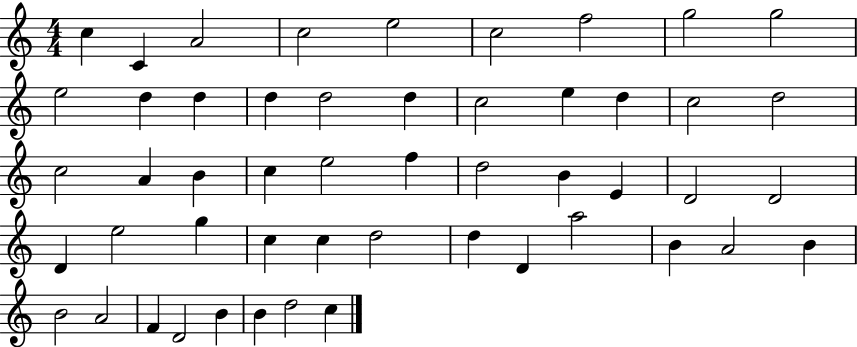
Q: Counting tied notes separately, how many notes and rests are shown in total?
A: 51